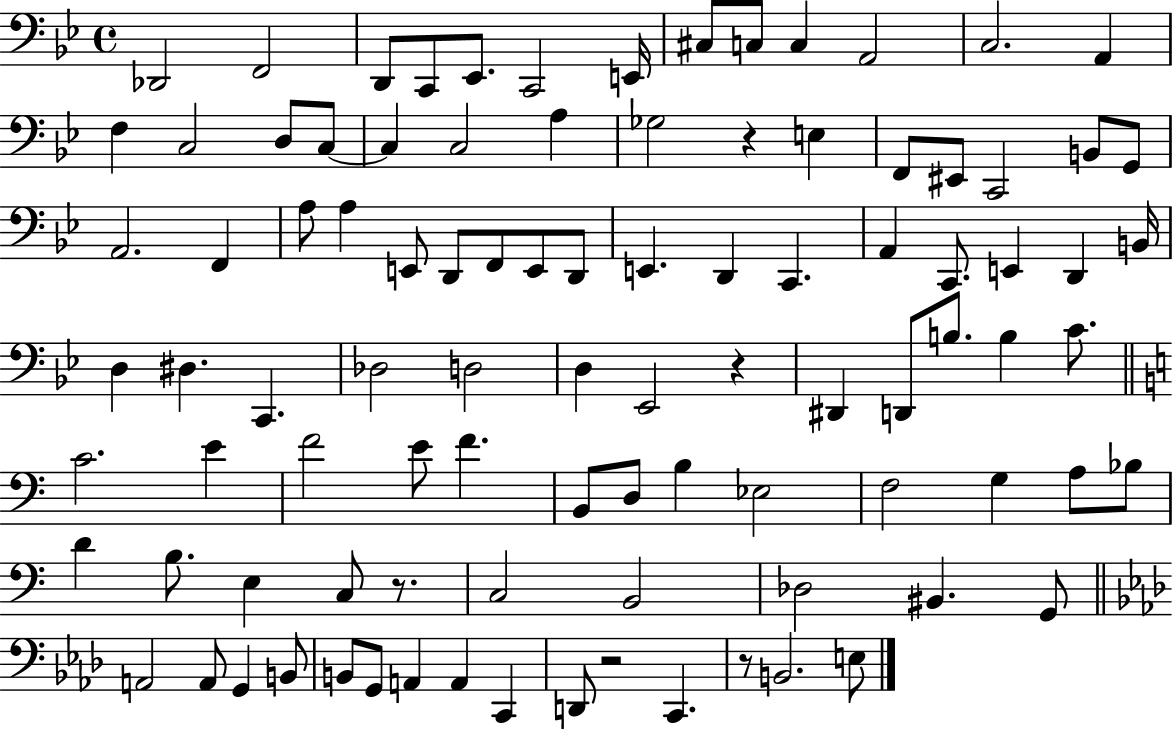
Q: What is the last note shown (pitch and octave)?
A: E3